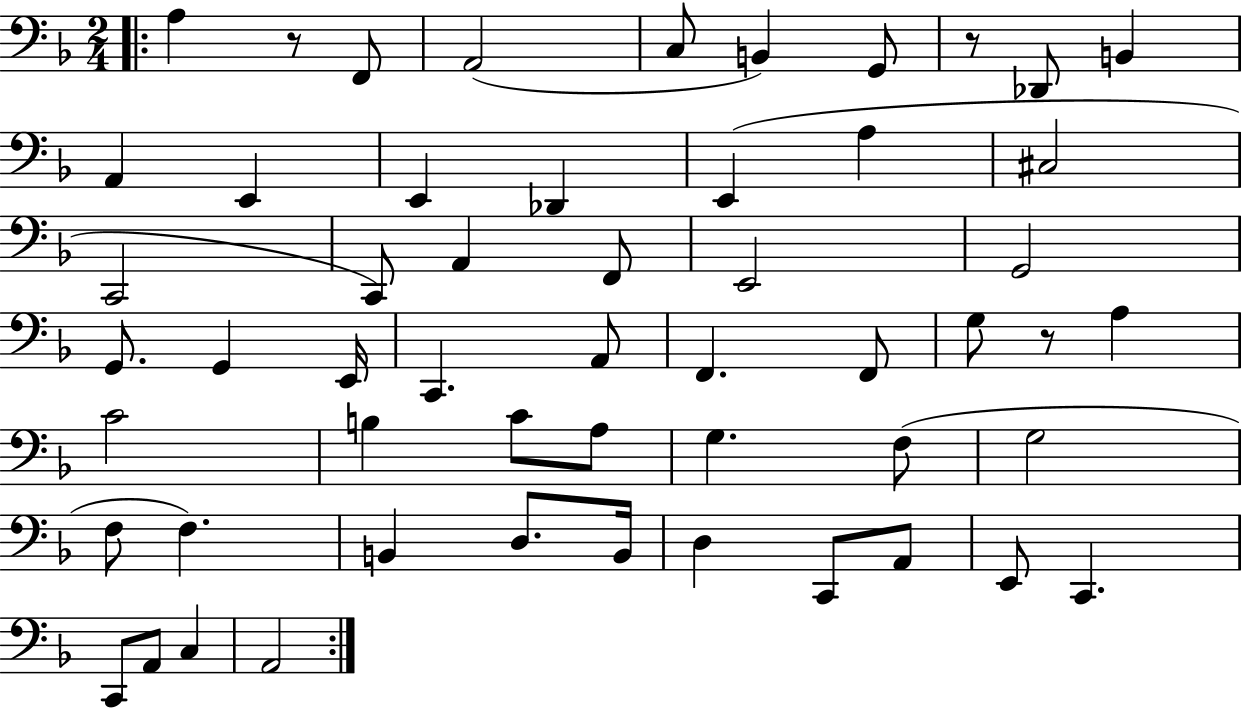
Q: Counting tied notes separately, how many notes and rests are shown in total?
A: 54